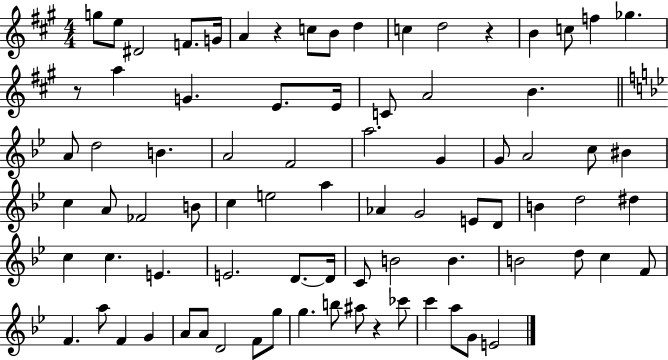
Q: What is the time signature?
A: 4/4